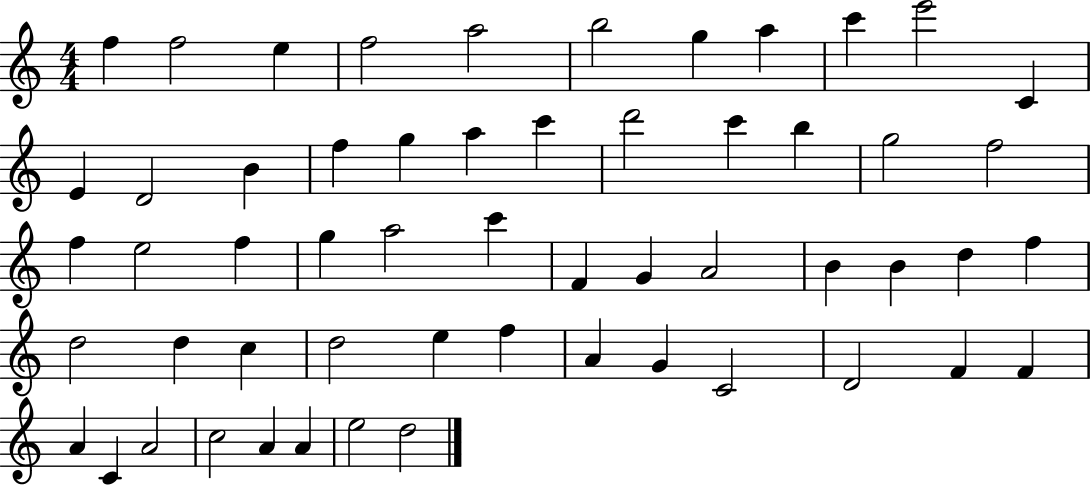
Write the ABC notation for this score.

X:1
T:
M:4/4
L:1/8
K:C
f2 f4 e2 | f4 a4 | b4 g2 a2 | c'2 e'4 C2 |
E2 D4 B2 | f2 g2 a2 c'2 | d'4 c'2 b2 | g4 f4 |
f2 e4 f2 | g2 a4 c'2 | F2 G2 A4 | B2 B2 d2 f2 |
d4 d2 c2 | d4 e2 f2 | A2 G2 C4 | D4 F2 F2 |
A2 C2 A4 | c4 A2 A2 | e4 d4 |]